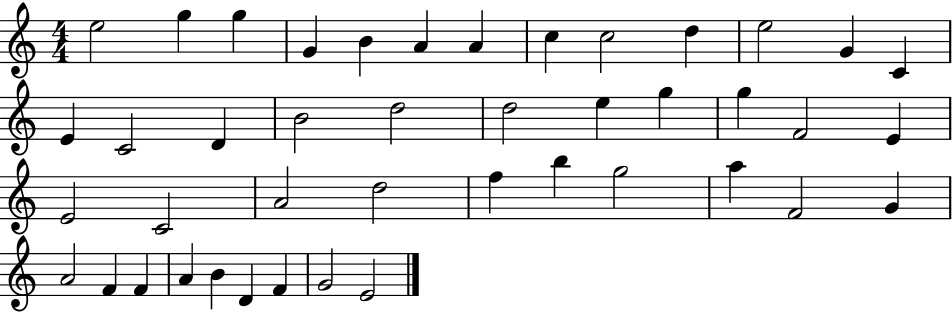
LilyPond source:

{
  \clef treble
  \numericTimeSignature
  \time 4/4
  \key c \major
  e''2 g''4 g''4 | g'4 b'4 a'4 a'4 | c''4 c''2 d''4 | e''2 g'4 c'4 | \break e'4 c'2 d'4 | b'2 d''2 | d''2 e''4 g''4 | g''4 f'2 e'4 | \break e'2 c'2 | a'2 d''2 | f''4 b''4 g''2 | a''4 f'2 g'4 | \break a'2 f'4 f'4 | a'4 b'4 d'4 f'4 | g'2 e'2 | \bar "|."
}